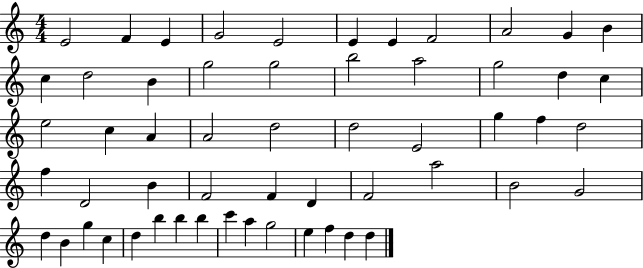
{
  \clef treble
  \numericTimeSignature
  \time 4/4
  \key c \major
  e'2 f'4 e'4 | g'2 e'2 | e'4 e'4 f'2 | a'2 g'4 b'4 | \break c''4 d''2 b'4 | g''2 g''2 | b''2 a''2 | g''2 d''4 c''4 | \break e''2 c''4 a'4 | a'2 d''2 | d''2 e'2 | g''4 f''4 d''2 | \break f''4 d'2 b'4 | f'2 f'4 d'4 | f'2 a''2 | b'2 g'2 | \break d''4 b'4 g''4 c''4 | d''4 b''4 b''4 b''4 | c'''4 a''4 g''2 | e''4 f''4 d''4 d''4 | \break \bar "|."
}